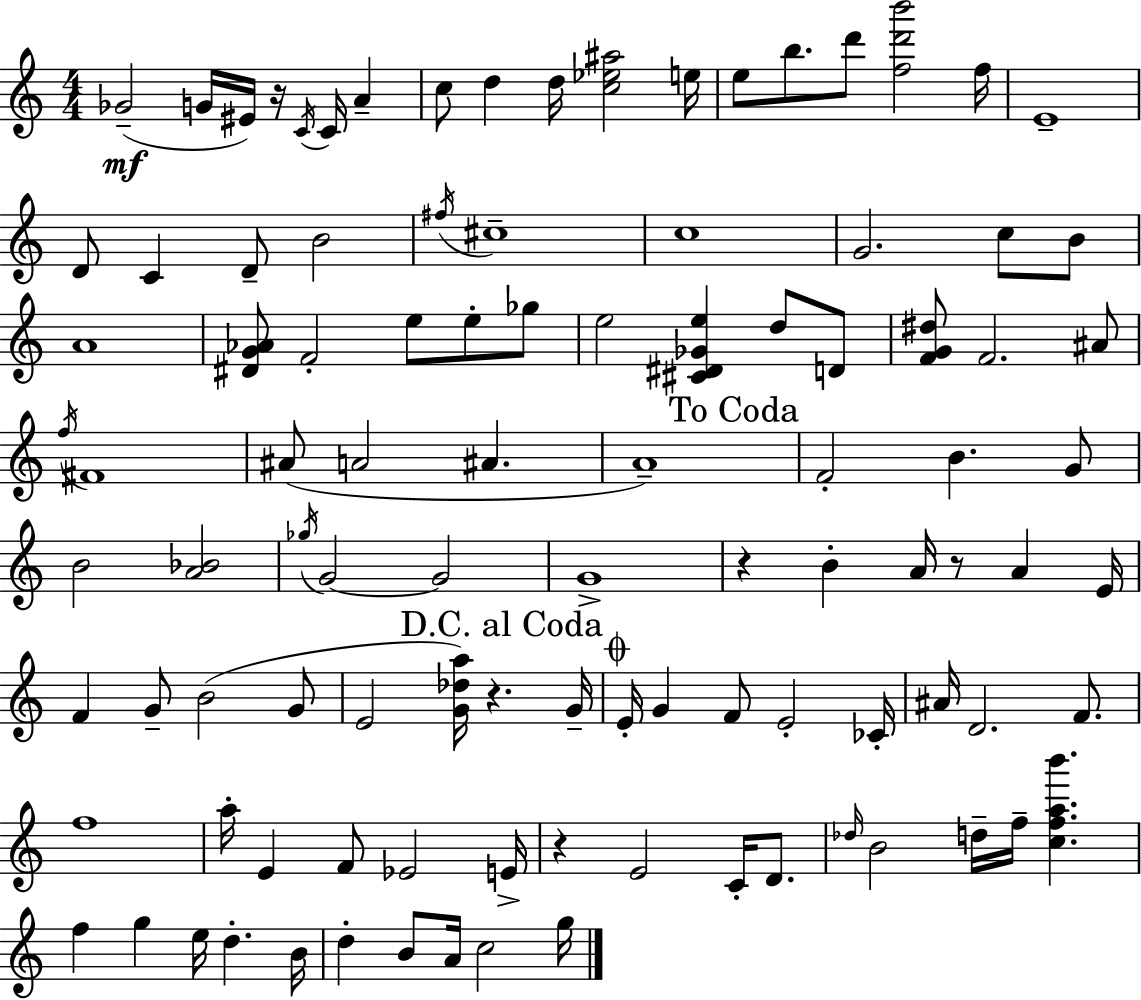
{
  \clef treble
  \numericTimeSignature
  \time 4/4
  \key c \major
  ges'2--(\mf g'16 eis'16) r16 \acciaccatura { c'16 } c'16 a'4-- | c''8 d''4 d''16 <c'' ees'' ais''>2 e''16 | e''8 b''8. d'''8 <f'' d''' b'''>2 f''16 | e'1-- | \break d'8 c'4 d'8-- b'2 | \acciaccatura { fis''16 } cis''1-- | c''1 | g'2. c''8 b'8 | \break a'1 | <dis' g' aes'>8 f'2-. e''8 e''8-. ges''8 | e''2 <cis' dis' ges' e''>4 d''8 d'8 | <f' g' dis''>8 f'2. ais'8 | \break \acciaccatura { f''16 } fis'1 | ais'8( a'2 ais'4. | a'1--) | \once \override Score.RehearsalMark.break-visibility = #begin-of-line-invisible \once \override Score.RehearsalMark.self-alignment-X = #RIGHT \mark "To Coda" f'2-. b'4. g'8 | \break b'2 <a' bes'>2 | \acciaccatura { ges''16 } g'2~ g'2 | g'1-> | r4 b'4-. a'16 r8 a'4 e'16 | \break f'4 g'8-- b'2( g'8 | e'2 <g' des'' a''>16) r4. g'16-- | \once \override Score.RehearsalMark.break-visibility = #begin-of-line-invisible \once \override Score.RehearsalMark.self-alignment-X = #RIGHT \mark "D.C. al Coda" <>^\markup { \musicglyph "scripts.coda" } e'16-. g'4 f'8 e'2-. ces'16-. | ais'16 d'2. f'8. | \break f''1 | a''16-. e'4 f'8 ees'2 e'16-> | r4 e'2 c'16-. d'8. | \grace { des''16 } b'2 d''16-- f''16-- <c'' f'' a'' b'''>4. | \break f''4 g''4 e''16 d''4.-. b'16 | d''4-. b'8 a'16 c''2 g''16 | \bar "|."
}